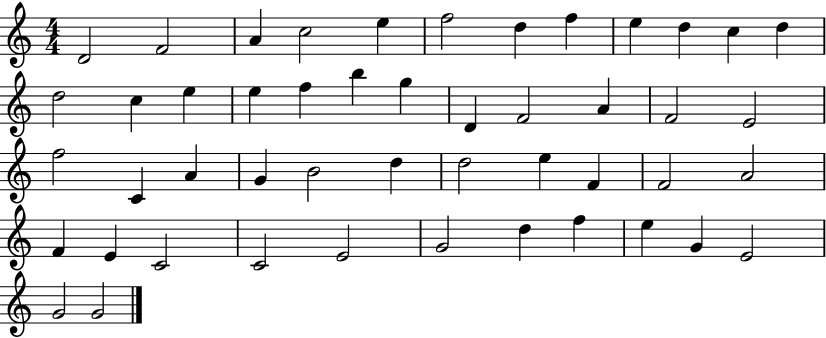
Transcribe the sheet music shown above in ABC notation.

X:1
T:
M:4/4
L:1/8
K:C
D4 F4 | A2 c4 e2 | f4 d2 f2 | e2 d2 c2 d2 |
d4 c2 e2 | e2 f2 b2 g2 | D2 F4 A2 | F4 E4 |
f4 C2 A2 | G2 B4 d2 | d4 e2 F2 | F4 A4 |
F2 E2 C4 | C4 E4 | G4 d2 f2 | e2 G2 E4 |
G4 G4 |]